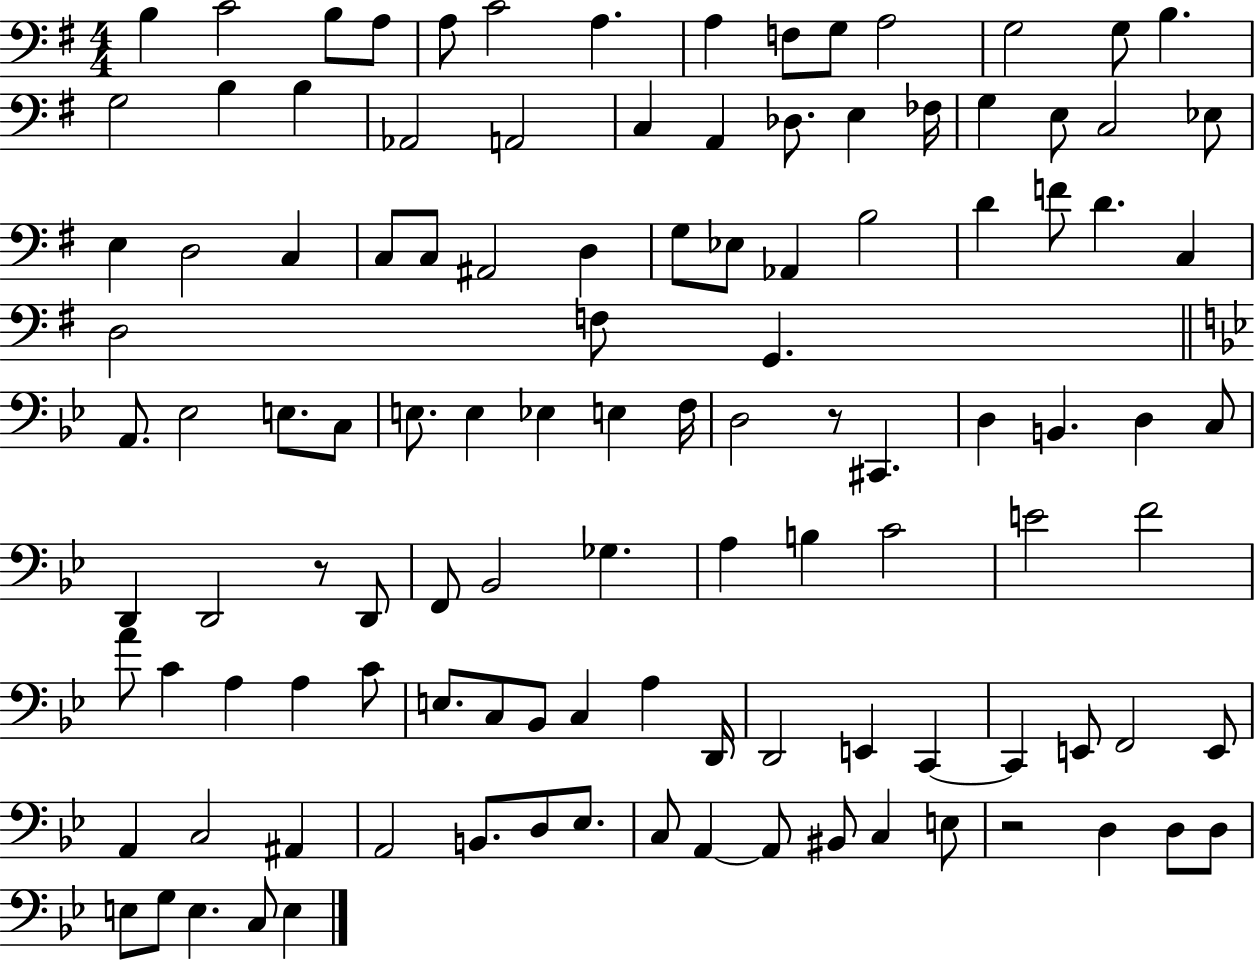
X:1
T:
M:4/4
L:1/8
K:G clef=bass
B,2 C4 B, A, | A, C4 A,3 | A,2 =F, G, A,4 | G,4 G, B,3 |
G,4 B,2 B,2 | _A,,4 =A,,4 | C,2 A,,2 _D,3/2 E,2 _F,/2 | G,2 E, C,4 _E, |
E,2 D,4 C,2 | C, C, ^A,,4 D,2 | G, _E, _A,,2 B,4 | D2 =F D3 C,2 |
D,4 =F, G,,3 ||
K:Gm clef=bass
A,,3/2 E,4 =E,3/2 C, | =E,3/2 =E,2 _E,2 =E,2 F,/2 | D,4 z ^C,,3 | D,2 =B,,3 D,2 C, |
D,,2 D,,4 z D,, | F,, B,,4 _G,3 | A,2 =B,2 C4 | =E4 F4 |
A C2 A,2 A,2 C | =E,3/2 C, B,, C,2 A,2 D,,/2 | D,,4 =E,,2 C,,2- | C,,2 =E,, F,,4 =E,, |
A,,2 C,4 ^A,,2 | A,,4 =B,,3/2 D, E,3/2 | C, A,,2- A,, ^B,, C,2 =E, | z4 D,2 D, D, |
=E, G, =E,3 C, =E,2 |]